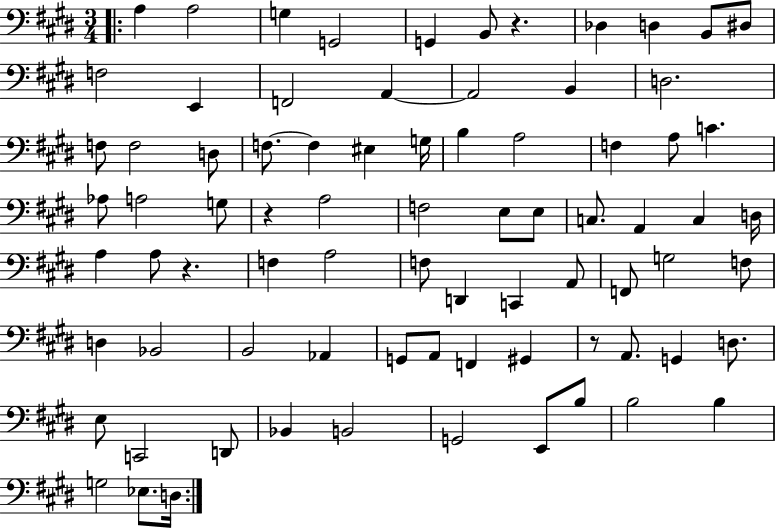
{
  \clef bass
  \numericTimeSignature
  \time 3/4
  \key e \major
  \repeat volta 2 { \bar ".|:" a4 a2 | g4 g,2 | g,4 b,8 r4. | des4 d4 b,8 dis8 | \break f2 e,4 | f,2 a,4~ | a,2 b,4 | d2. | \break f8 f2 d8 | f8.~ f4 eis4 g16 | b4 a2 | f4 a8 c'4. | \break aes8 a2 g8 | r4 a2 | f2 e8 e8 | c8. a,4 c4 d16 | \break a4 a8 r4. | f4 a2 | f8 d,4 c,4 a,8 | f,8 g2 f8 | \break d4 bes,2 | b,2 aes,4 | g,8 a,8 f,4 gis,4 | r8 a,8. g,4 d8. | \break e8 c,2 d,8 | bes,4 b,2 | g,2 e,8 b8 | b2 b4 | \break g2 ees8. d16 | }
}